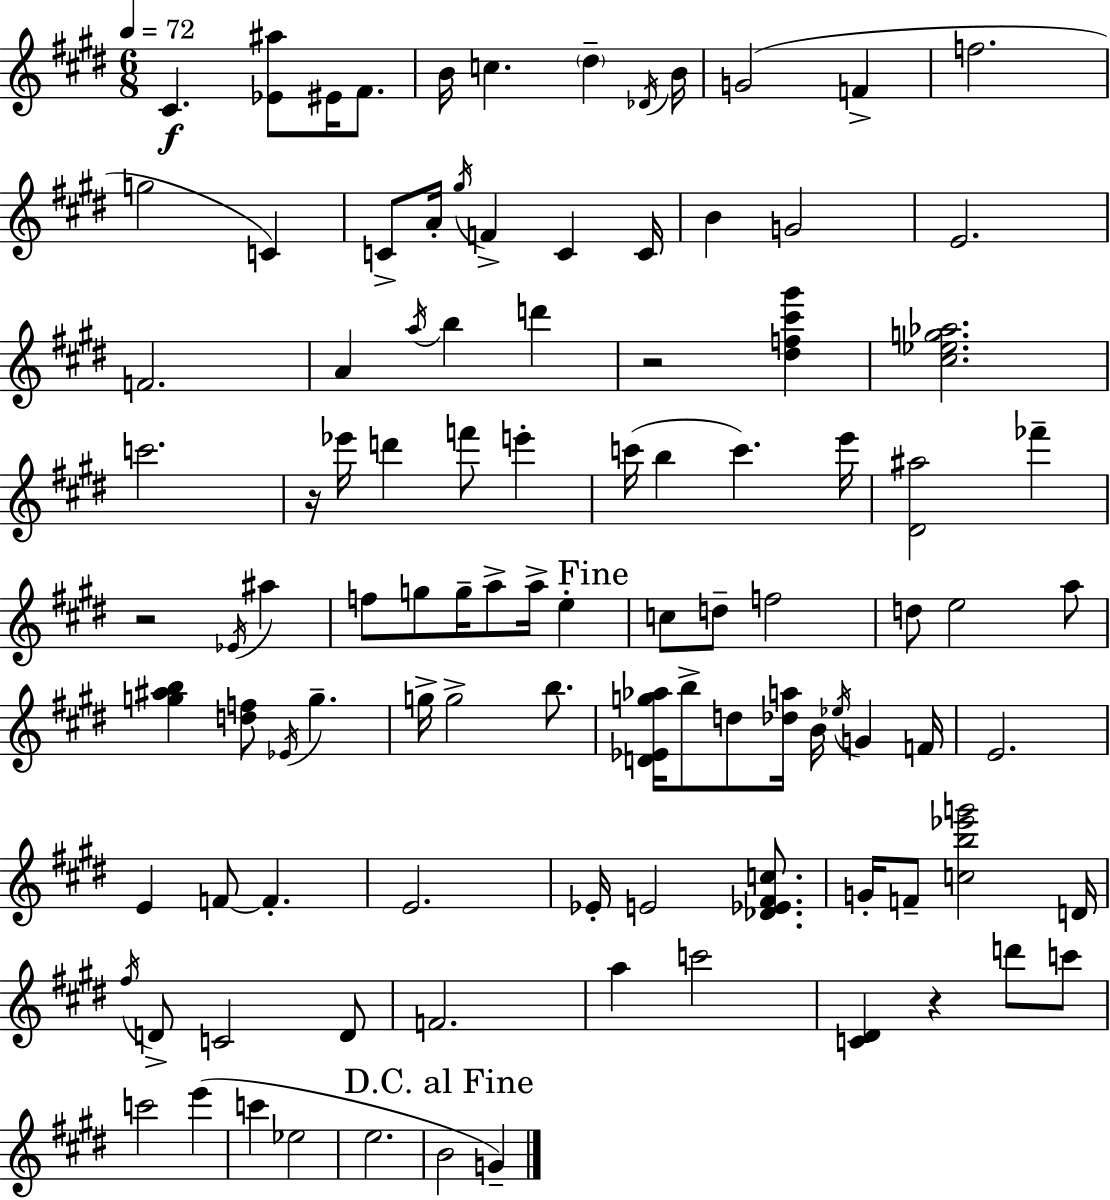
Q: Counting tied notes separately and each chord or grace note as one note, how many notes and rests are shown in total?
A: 103